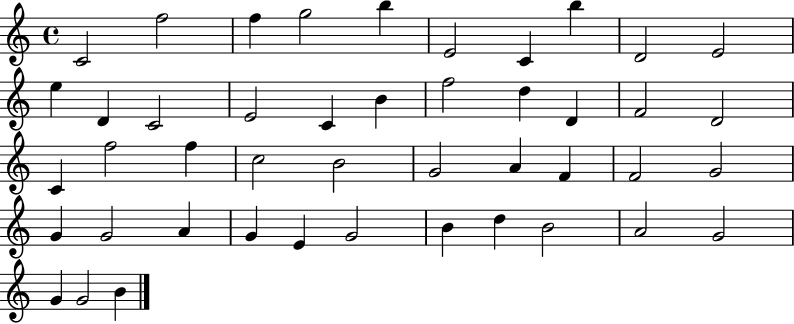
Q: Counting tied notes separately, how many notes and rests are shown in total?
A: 45